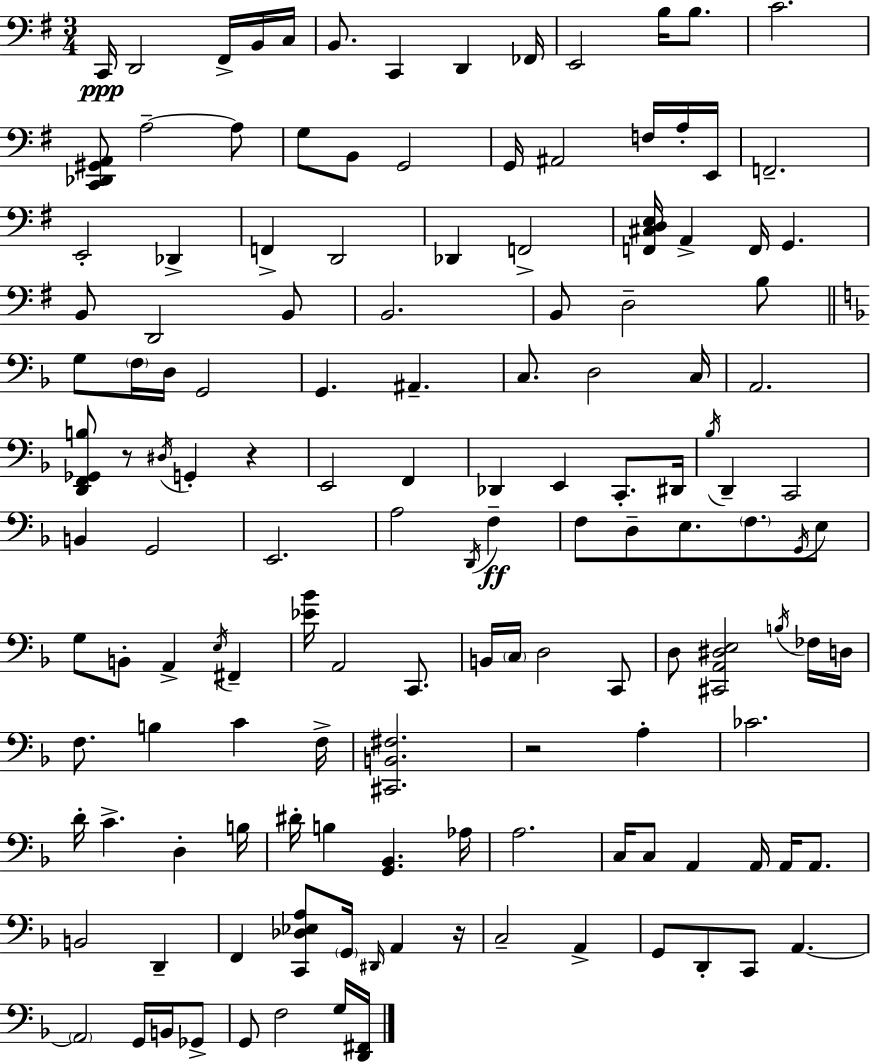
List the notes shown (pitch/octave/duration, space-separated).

C2/s D2/h F#2/s B2/s C3/s B2/e. C2/q D2/q Fb2/s E2/h B3/s B3/e. C4/h. [C2,Db2,G#2,A2]/e A3/h A3/e G3/e B2/e G2/h G2/s A#2/h F3/s A3/s E2/s F2/h. E2/h Db2/q F2/q D2/h Db2/q F2/h [F2,C#3,D3,E3]/s A2/q F2/s G2/q. B2/e D2/h B2/e B2/h. B2/e D3/h B3/e G3/e F3/s D3/s G2/h G2/q. A#2/q. C3/e. D3/h C3/s A2/h. [D2,F2,Gb2,B3]/e R/e {D#3/s} G2/q R/q E2/h F2/q Db2/q E2/q C2/e. D#2/s {Bb3/s} D2/q C2/h B2/q G2/h E2/h. A3/h {D2/s} F3/q F3/e D3/e E3/e. F3/e. {G2/s} E3/e G3/e B2/e A2/q {E3/s} F#2/q [Eb4,Bb4]/s A2/h C2/e. B2/s C3/s D3/h C2/e D3/e [C#2,A2,D#3,E3]/h {B3/s} Fb3/s D3/s F3/e. B3/q C4/q F3/s [C#2,B2,F#3]/h. R/h A3/q Cb4/h. D4/s C4/q. D3/q B3/s D#4/s B3/q [G2,Bb2]/q. Ab3/s A3/h. C3/s C3/e A2/q A2/s A2/s A2/e. B2/h D2/q F2/q [C2,Db3,Eb3,A3]/e G2/s {D#2/s} A2/q R/s C3/h A2/q G2/e D2/e C2/e A2/q. A2/h G2/s B2/s Gb2/e G2/e F3/h G3/s [D2,F#2]/s